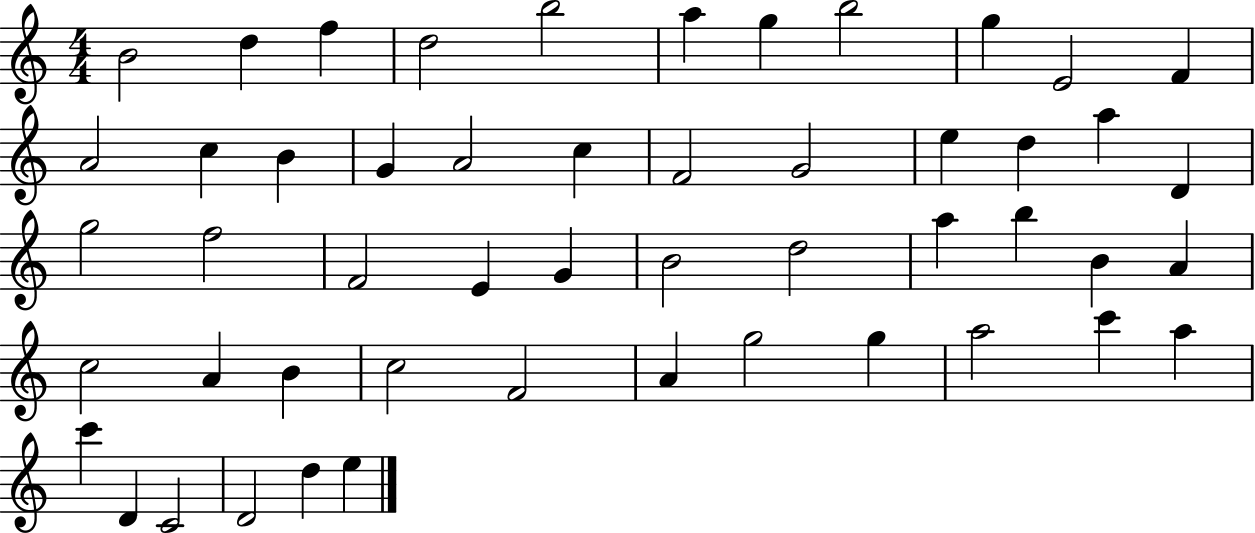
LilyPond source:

{
  \clef treble
  \numericTimeSignature
  \time 4/4
  \key c \major
  b'2 d''4 f''4 | d''2 b''2 | a''4 g''4 b''2 | g''4 e'2 f'4 | \break a'2 c''4 b'4 | g'4 a'2 c''4 | f'2 g'2 | e''4 d''4 a''4 d'4 | \break g''2 f''2 | f'2 e'4 g'4 | b'2 d''2 | a''4 b''4 b'4 a'4 | \break c''2 a'4 b'4 | c''2 f'2 | a'4 g''2 g''4 | a''2 c'''4 a''4 | \break c'''4 d'4 c'2 | d'2 d''4 e''4 | \bar "|."
}